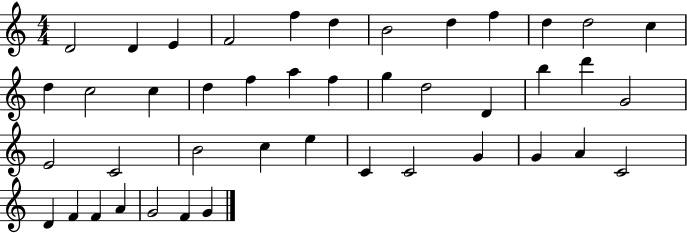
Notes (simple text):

D4/h D4/q E4/q F4/h F5/q D5/q B4/h D5/q F5/q D5/q D5/h C5/q D5/q C5/h C5/q D5/q F5/q A5/q F5/q G5/q D5/h D4/q B5/q D6/q G4/h E4/h C4/h B4/h C5/q E5/q C4/q C4/h G4/q G4/q A4/q C4/h D4/q F4/q F4/q A4/q G4/h F4/q G4/q